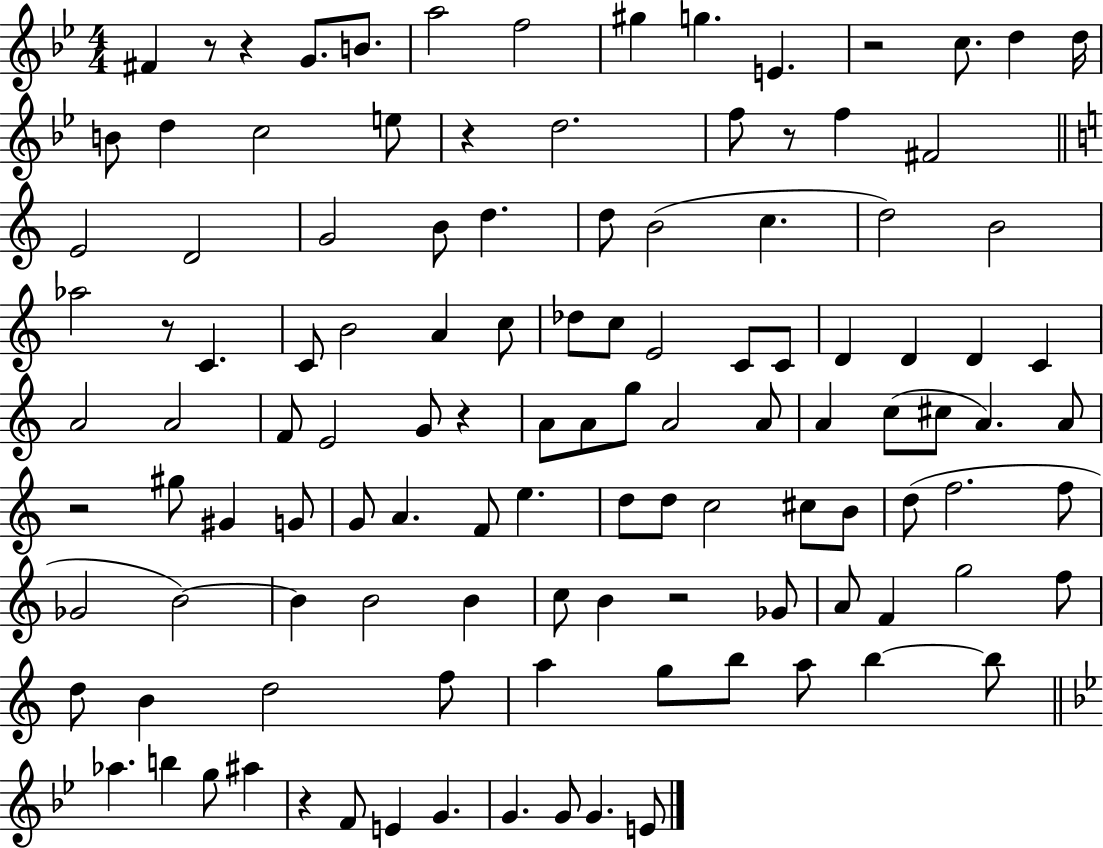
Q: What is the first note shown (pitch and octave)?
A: F#4